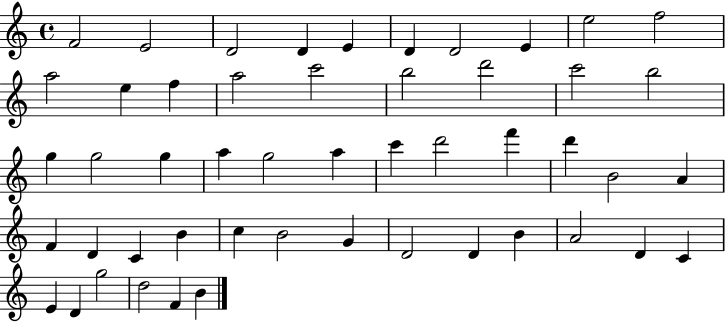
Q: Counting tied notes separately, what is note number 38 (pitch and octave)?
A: G4